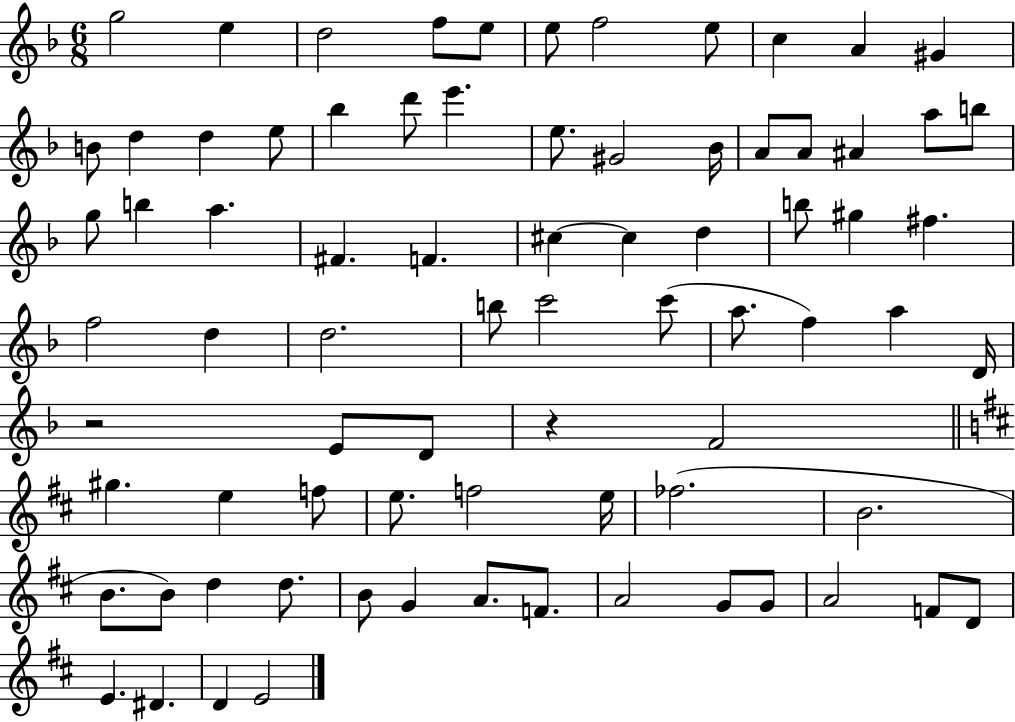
{
  \clef treble
  \numericTimeSignature
  \time 6/8
  \key f \major
  g''2 e''4 | d''2 f''8 e''8 | e''8 f''2 e''8 | c''4 a'4 gis'4 | \break b'8 d''4 d''4 e''8 | bes''4 d'''8 e'''4. | e''8. gis'2 bes'16 | a'8 a'8 ais'4 a''8 b''8 | \break g''8 b''4 a''4. | fis'4. f'4. | cis''4~ cis''4 d''4 | b''8 gis''4 fis''4. | \break f''2 d''4 | d''2. | b''8 c'''2 c'''8( | a''8. f''4) a''4 d'16 | \break r2 e'8 d'8 | r4 f'2 | \bar "||" \break \key b \minor gis''4. e''4 f''8 | e''8. f''2 e''16 | fes''2.( | b'2. | \break b'8. b'8) d''4 d''8. | b'8 g'4 a'8. f'8. | a'2 g'8 g'8 | a'2 f'8 d'8 | \break e'4. dis'4. | d'4 e'2 | \bar "|."
}